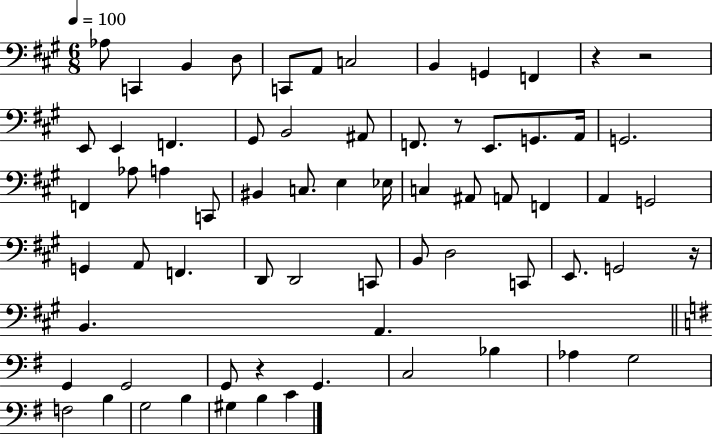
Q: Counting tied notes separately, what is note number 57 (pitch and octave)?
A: F3